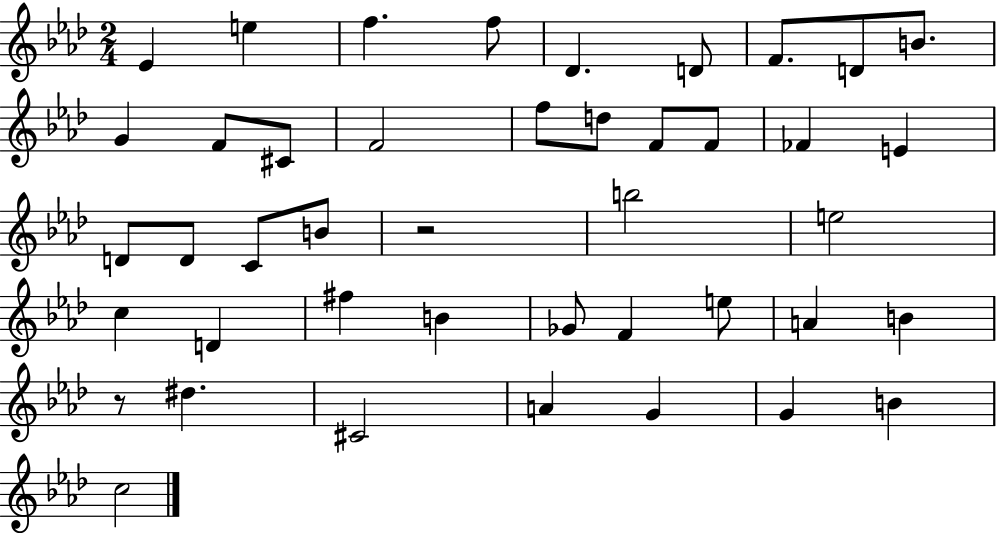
Eb4/q E5/q F5/q. F5/e Db4/q. D4/e F4/e. D4/e B4/e. G4/q F4/e C#4/e F4/h F5/e D5/e F4/e F4/e Fb4/q E4/q D4/e D4/e C4/e B4/e R/h B5/h E5/h C5/q D4/q F#5/q B4/q Gb4/e F4/q E5/e A4/q B4/q R/e D#5/q. C#4/h A4/q G4/q G4/q B4/q C5/h